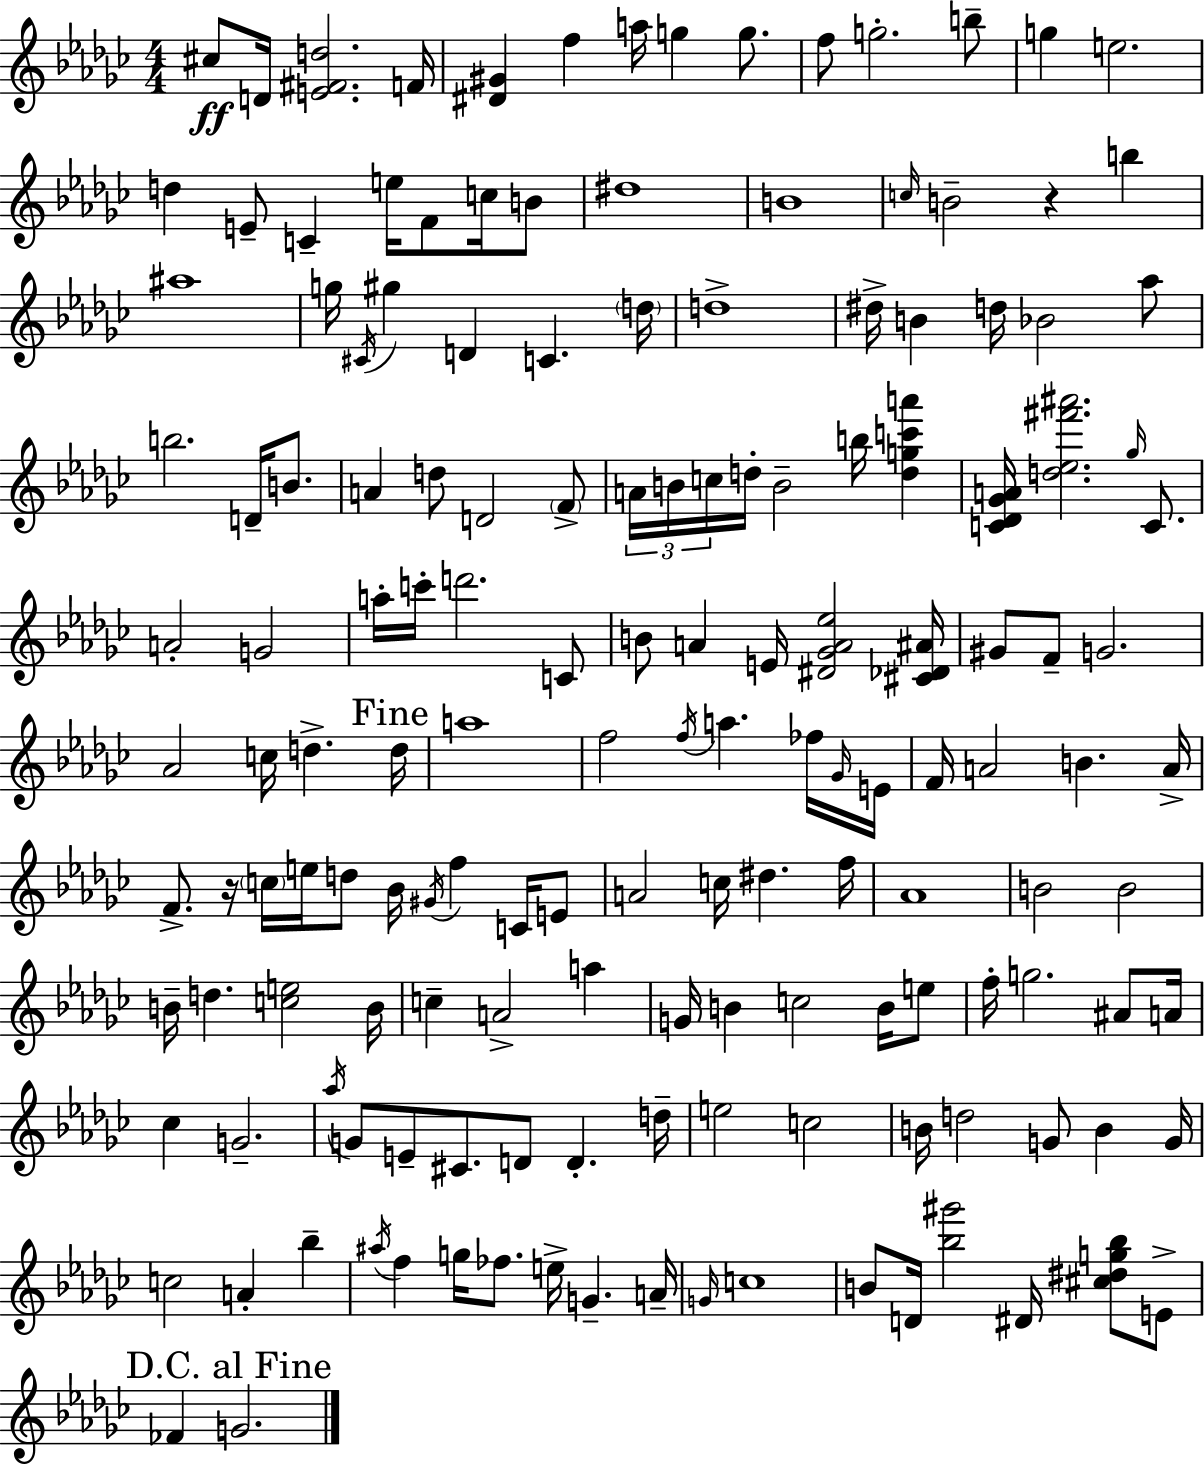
C#5/e D4/s [E4,F#4,D5]/h. F4/s [D#4,G#4]/q F5/q A5/s G5/q G5/e. F5/e G5/h. B5/e G5/q E5/h. D5/q E4/e C4/q E5/s F4/e C5/s B4/e D#5/w B4/w {C5/s} B4/h R/q B5/q A#5/w G5/s {C#4/s} G#5/q D4/q C4/q. D5/s D5/w D#5/s B4/q D5/s Bb4/h Ab5/e B5/h. D4/s B4/e. A4/q D5/e D4/h F4/e 3(A4/s B4/s C5/s) D5/s B4/h B5/s [D5,G5,C6,A6]/q [C4,Db4,Gb4,A4]/s [D5,Eb5,F#6,A#6]/h. {Gb5/s} C4/e. A4/h G4/h A5/s C6/s D6/h. C4/e B4/e A4/q E4/s [D#4,Gb4,A4,Eb5]/h [C#4,Db4,A#4]/s G#4/e F4/e G4/h. Ab4/h C5/s D5/q. D5/s A5/w F5/h {F5/s} A5/q. Fb5/s {Gb4/s} E4/s F4/s A4/h B4/q. A4/s F4/e. R/s C5/s E5/s D5/e Bb4/s {G#4/s} F5/q C4/s E4/e A4/h C5/s D#5/q. F5/s Ab4/w B4/h B4/h B4/s D5/q. [C5,E5]/h B4/s C5/q A4/h A5/q G4/s B4/q C5/h B4/s E5/e F5/s G5/h. A#4/e A4/s Cb5/q G4/h. {Ab5/s} G4/e E4/e C#4/e. D4/e D4/q. D5/s E5/h C5/h B4/s D5/h G4/e B4/q G4/s C5/h A4/q Bb5/q {A#5/s} F5/q G5/s Fb5/e. E5/s G4/q. A4/s {G4/s} C5/w B4/e D4/s [Bb5,G#6]/h D#4/s [C#5,D#5,G5,Bb5]/e E4/e Fb4/q G4/h.